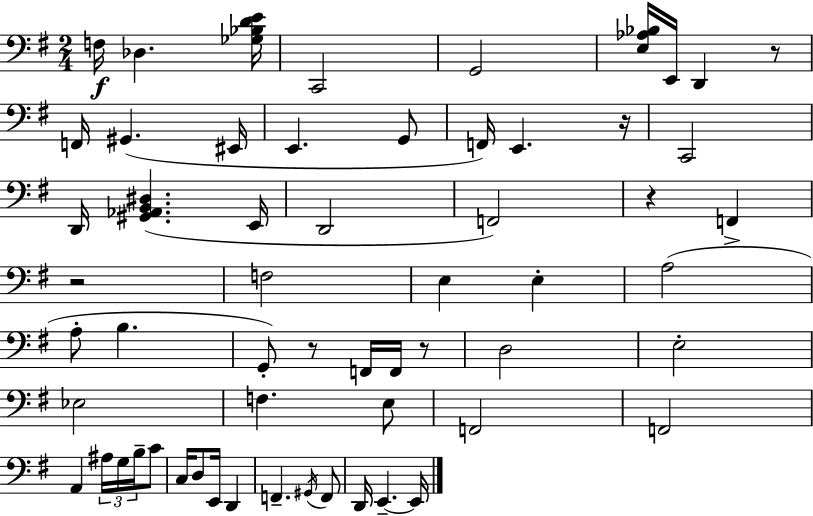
{
  \clef bass
  \numericTimeSignature
  \time 2/4
  \key e \minor
  f16\f des4. <ges bes d' e'>16 | c,2 | g,2 | <e aes bes>16 e,16 d,4 r8 | \break f,16 gis,4.( eis,16 | e,4. g,8 | f,16) e,4. r16 | c,2 | \break d,16 <gis, aes, b, dis>4.( e,16 | d,2 | f,2) | r4 f,4-> | \break r2 | f2 | e4 e4-. | a2( | \break a8-. b4. | g,8-.) r8 f,16 f,16 r8 | d2 | e2-. | \break ees2 | f4. e8 | f,2 | f,2 | \break a,4 \tuplet 3/2 { ais16 g16 b16-- } c'8 | c16 d8 e,16 d,4 | f,4.-- \acciaccatura { gis,16 } f,8 | d,16 e,4.--~ e,16 | \break \bar "|."
}